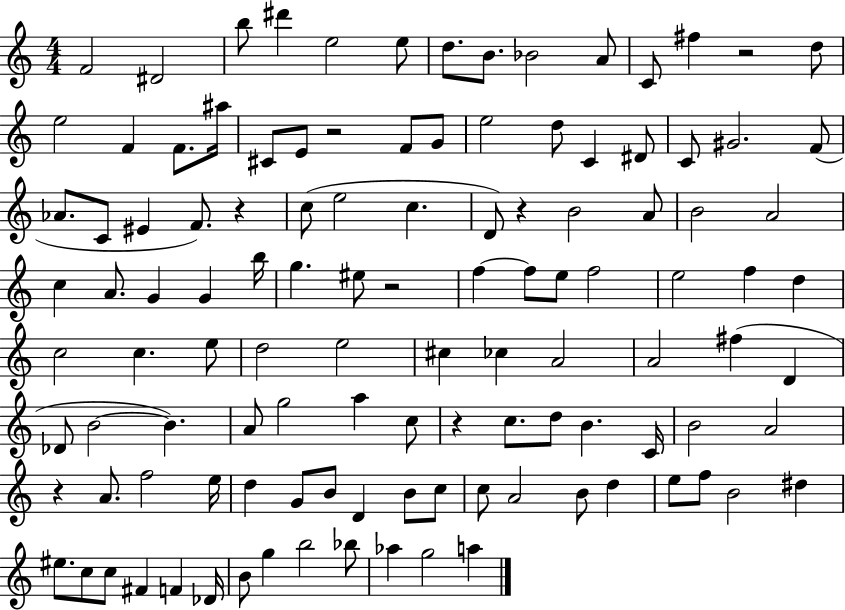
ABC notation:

X:1
T:
M:4/4
L:1/8
K:C
F4 ^D4 | b ^d'2 e4 e | d3/2 B3/2 _B4 A | C ^f2 z4 d |
e4 F2 F3/2 ^a/2 | ^C E z4 F G | e4 d C2 ^D | C ^G6 (F |
_A3/2 C ^E2 F3/2) z2 | (c e4 c3 | D) z2 B4 A | B4 A4 |
c2 A3/2 G2 G2 b/2 | g3 ^e z4 | f2- f e f4 | e4 f2 d2 |
c4 c3 e | d4 e4 | ^c2 _c2 A4 | A4 (^f2 D2 |
_D B4- B3) | A g4 a2 c | z2 c3/2 d B3 C/2 | B4 A4 |
z2 A3/2 f4 e/2 | d2 G B D2 B c | c A4 B d2 | e f B4 ^d2 |
^e3/2 c c ^F2 =F2 _D/2 | B g2 b4 _b | _a2 g4 =a2 |]